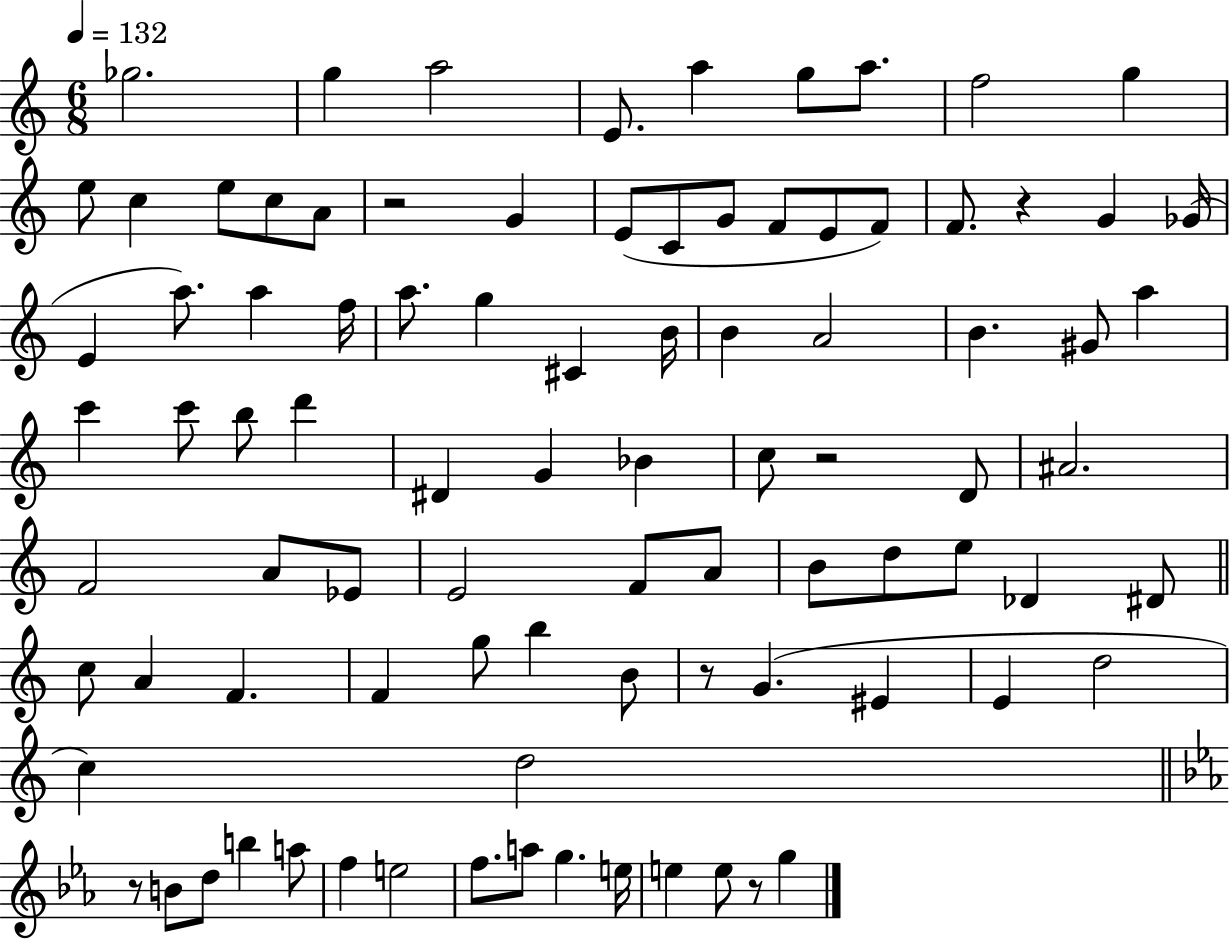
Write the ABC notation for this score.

X:1
T:
M:6/8
L:1/8
Q:1/4=132
K:C
_g6 | g2 a4 | E3/2 a2 g a3/2 | f4 g2 |
e c2 e c A | z4 G2 | (E C G F E F) | F3/2 z2 G2 (_G/2 |
E2 a3/2) a2 f/2 | a3/2 g2 ^C2 B/2 | B2 A4 | B3 ^G a2 |
c'2 c' b d'2 | ^D2 G2 _B2 | c z4 D | ^A6 |
F4 A _E | E4 F A | B d e _D2 ^D ||
K:C
c A2 F3 | F2 g b2 B | z (G3 ^E2 | E2 d4 |
c2) d4 ||
K:Eb
z =B d =b2 =a | f2 =e4 | f3/2 =a g3 =e/2 | =e2 =e z g2 |]